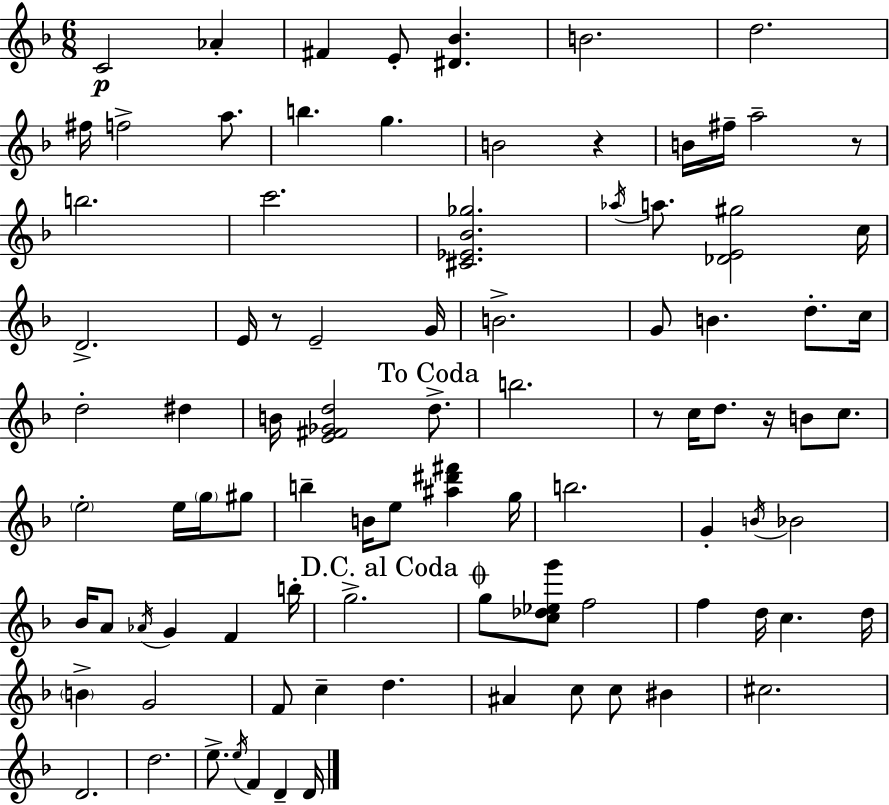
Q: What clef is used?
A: treble